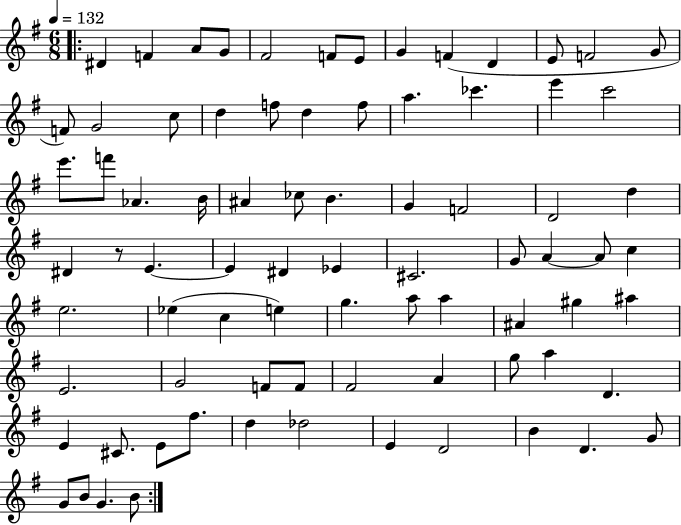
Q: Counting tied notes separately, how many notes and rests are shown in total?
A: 80